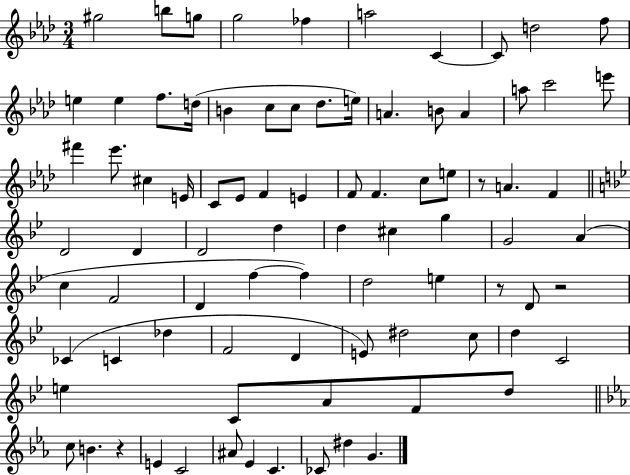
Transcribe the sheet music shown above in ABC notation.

X:1
T:
M:3/4
L:1/8
K:Ab
^g4 =b =g | g4 _f2 | =a4 C2- | C =d4 f |
=e2 =e2 f3/2 (=d/2 | =B2 c c d3/2 =e/2) | =A3 =B =A2 | =a c'4 =e' |
^f'2 e'3/2 ^c2 =E/2 | C E F2 =E2 | F F3 c =e | z =A3 F2 ||
K:Bb
D4 D2 | D4 d2 | d2 ^c2 g2 | G4 (A2 |
c2 F4 | D2 f2- f2) | d4 =e2 | z D z4 |
(_C2 =C2 _d2 | F4 D2 | =E) ^d4 c | d2 C4 |
=e2 C A F d ||
K:Eb
c =B3 z2 | =E2 C4 | ^A E2 C3 | _C ^d2 G3 |]